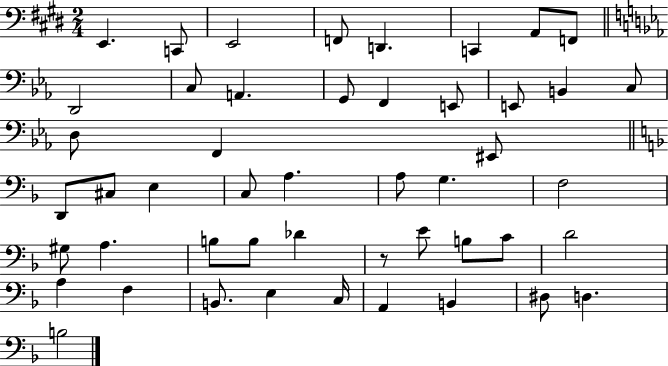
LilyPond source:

{
  \clef bass
  \numericTimeSignature
  \time 2/4
  \key e \major
  e,4. c,8 | e,2 | f,8 d,4. | c,4 a,8 f,8 | \break \bar "||" \break \key ees \major d,2 | c8 a,4. | g,8 f,4 e,8 | e,8 b,4 c8 | \break d8 f,4 eis,8 | \bar "||" \break \key f \major d,8 cis8 e4 | c8 a4. | a8 g4. | f2 | \break gis8 a4. | b8 b8 des'4 | r8 e'8 b8 c'8 | d'2 | \break a4 f4 | b,8. e4 c16 | a,4 b,4 | dis8 d4. | \break b2 | \bar "|."
}